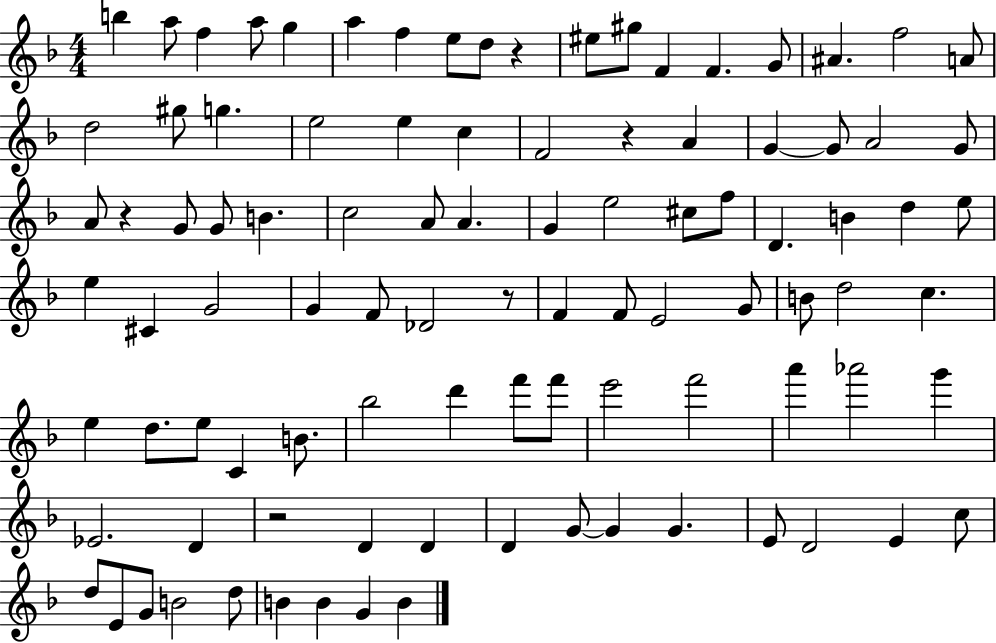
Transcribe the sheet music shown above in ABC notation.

X:1
T:
M:4/4
L:1/8
K:F
=b2 a f2 a g2 | a2 f2 e d z2 | ^e ^g F2 F3 =G | ^A3 f4 =A |
d4 ^g =g3 | e4 e2 c2 | F4 z2 A2 | G2- G A4 G |
A z2 G G =B3 | c4 A A3 | G2 e4 ^c f | D3 =B2 d2 e |
e2 ^C2 G4 | G2 F _D4 z | F2 F E4 G | =B d4 c3 |
e2 d3/2 e C2 =B3/2 | b4 d'2 f' f' | e'4 f'4 | a'2 _a'4 g'2 |
_E6 D2 | z4 D2 D2 | D2 G- G2 G3 | E D4 E2 c |
d E G =B4 d | =B2 =B2 G2 =B2 |]